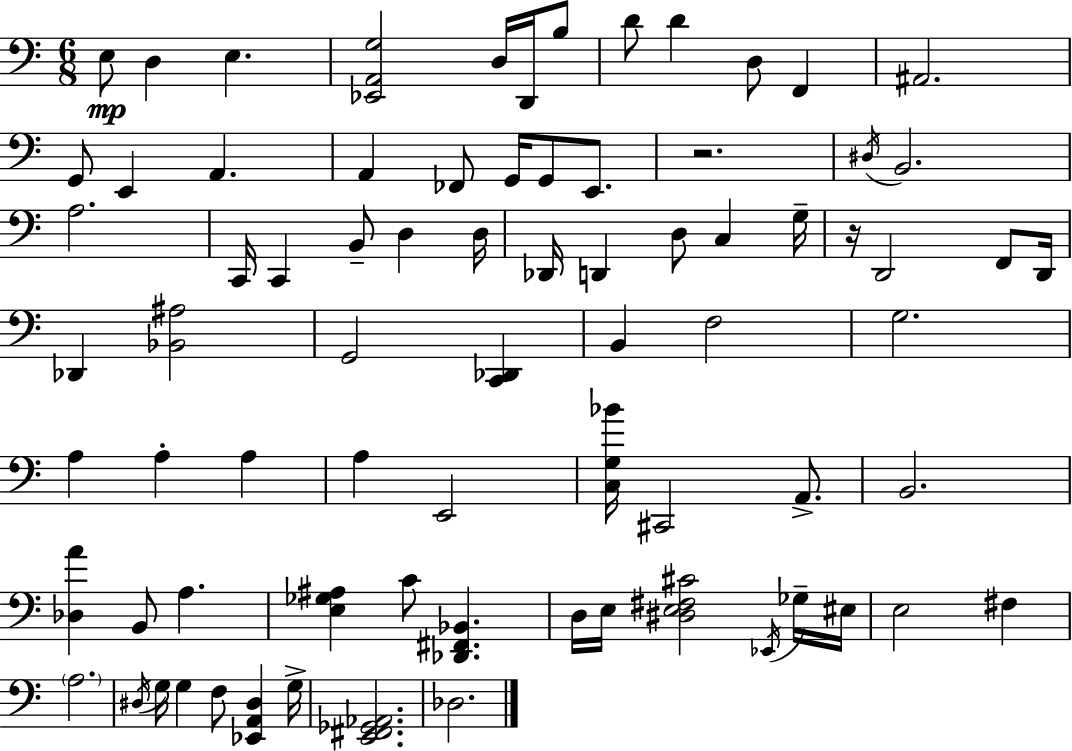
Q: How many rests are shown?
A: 2